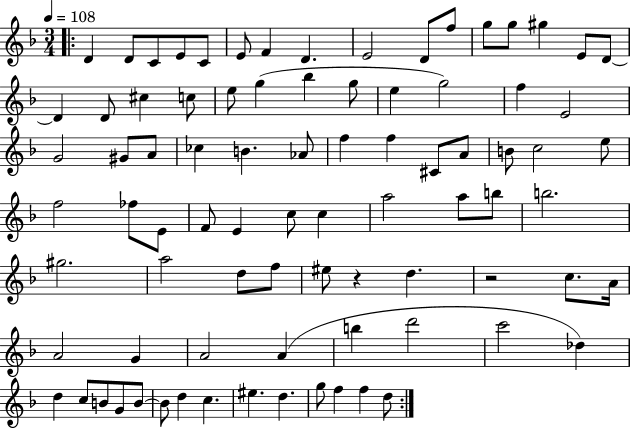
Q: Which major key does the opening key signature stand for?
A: F major